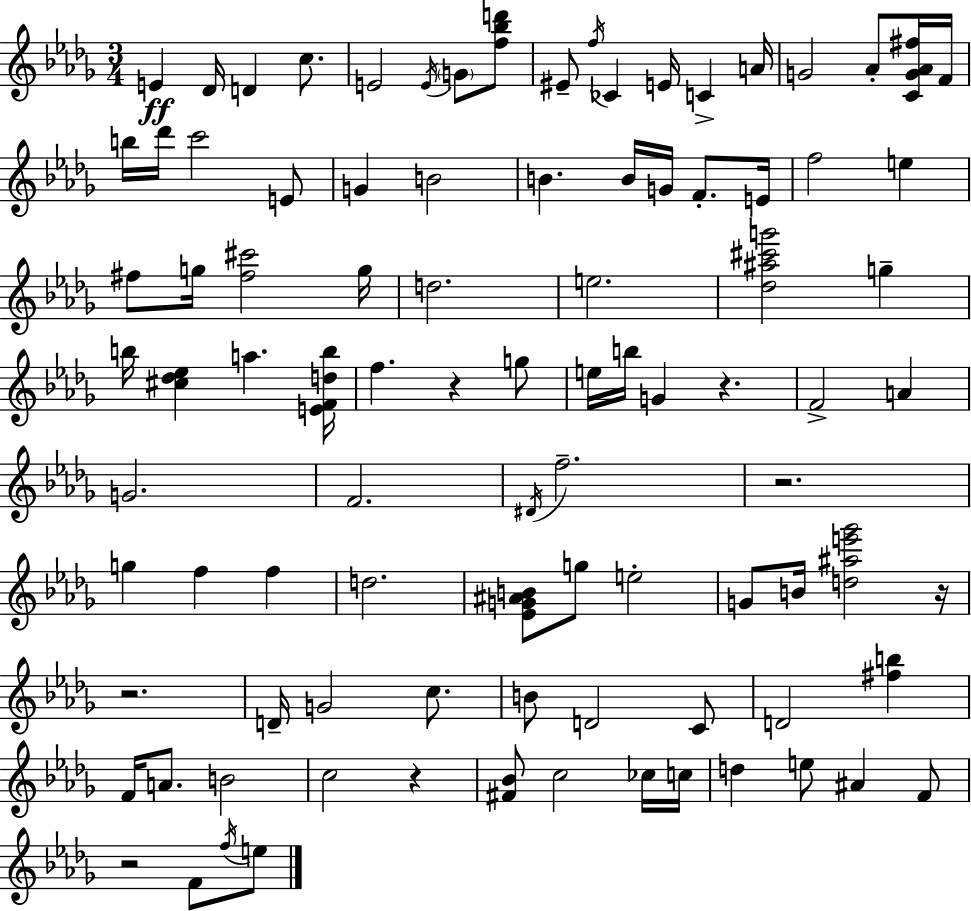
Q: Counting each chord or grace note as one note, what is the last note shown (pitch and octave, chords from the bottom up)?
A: E5